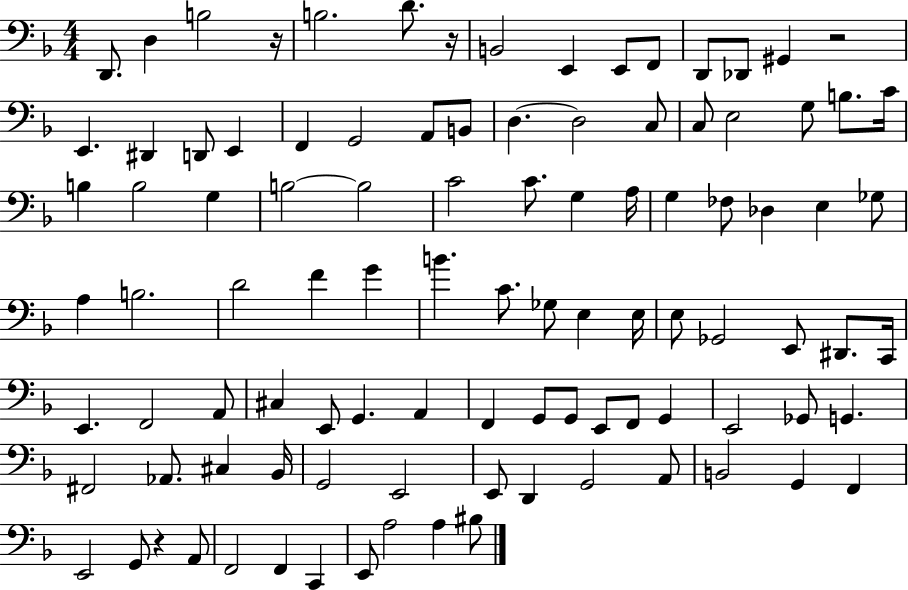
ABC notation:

X:1
T:
M:4/4
L:1/8
K:F clef=bass
D,,3/2 D,2 =B,4 z/2 | =B,6 D3/2 z/2 | =B,,4 E,,2 E,, F,, | D,, _D,, ^G,,2 z4 |
E,,3 ^D,,2 =D,, E,,2 | F,,2 G,,4 A,, =B,, | D,3- D,4 C, | C, E,4 G, =B,3/2 C/2 |
=B,2 =B,4 G,2 | =B,4- =B,4 | C4 C3/2 G,2 A,/2 | G,2 _F, _D,2 E,2 _G, |
A,2 =B,6 | D4 F2 G2 | =B3 C3/2 _G, E,2 E,/2 | E, _G,,4 E,, ^D,,3/2 C,,/2 |
E,,3 F,,4 A,, | ^C,2 E,, G,,3 A,,2 | F,,2 G,, G,, E,, F,, G,,2 | E,,4 _G,, =G,,3 |
^F,,4 _A,,3/2 ^C,2 B,,/2 | G,,4 E,,4 | E,, D,,2 G,,4 A,, | =B,,4 G,,2 F,,2 |
E,,4 G,, z2 A,, | F,,4 F,,2 C,,2 | E,, A,4 A,2 ^B, |]